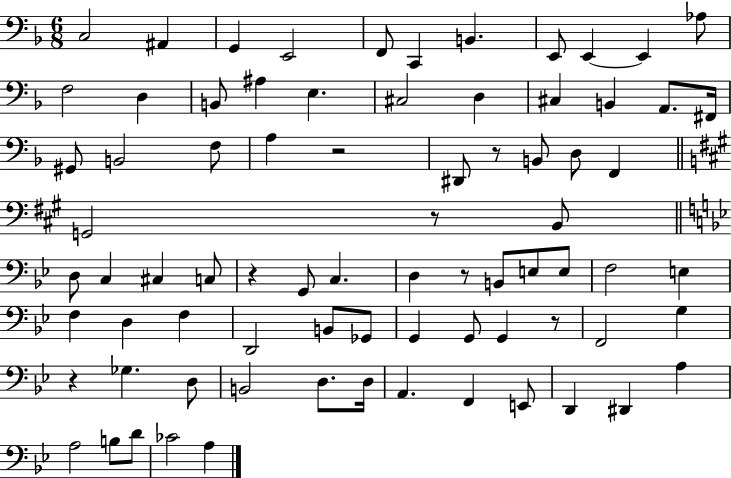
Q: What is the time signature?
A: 6/8